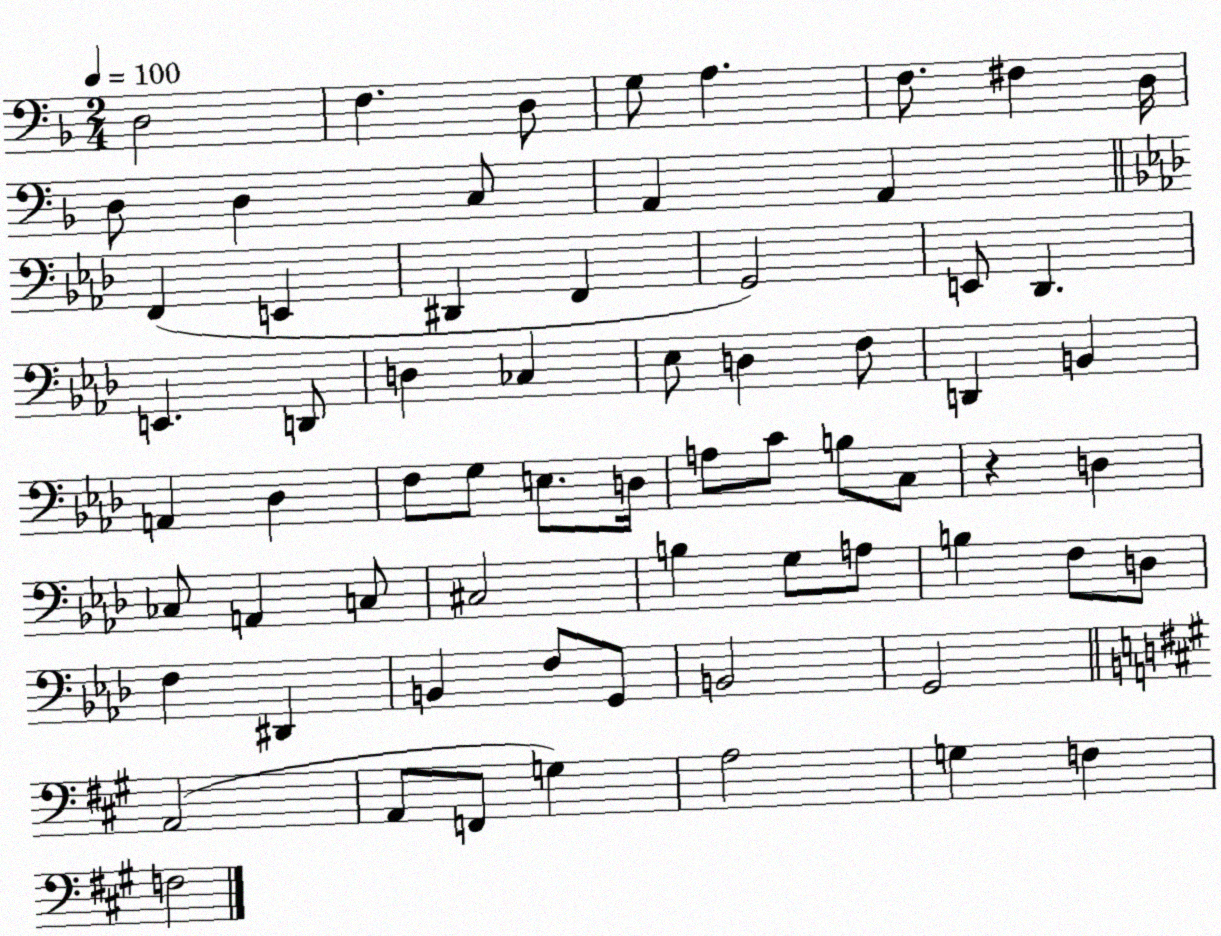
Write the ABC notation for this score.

X:1
T:
M:2/4
L:1/8
Q:1/4=100
K:F clef=bass
D,4 | F,3 D, | G, A,3 | F,3/2 ^F,2 D,/2 |
D, D,2 C, | A,,2 A,,2 ||
K:Ab clef=bass
(F,,2 =E,,2 | ^D,,2 F,,2 | G,,4) | =E,, D,,3 |
=E,,3 =D,, | =D,2 _C,2 | E, =D,2 F, | =D,,2 =B,,2 |
=A,,2 D,2 | F, G, =E,3/2 =D,/2 | =A, C =B, C, | z2 =D,2 |
_C, =A,,2 =C, | ^C,4 | =B,2 G, =A, | =B,2 F, =D, |
F,2 ^D,,2 | =B,,2 F, G,, | =B,,4 | G,,4 ||
K:A clef=bass
(A,,4 | A,, =F,, =G,2) | A,4 | =G,2 =F,2 |
=F,4 |]